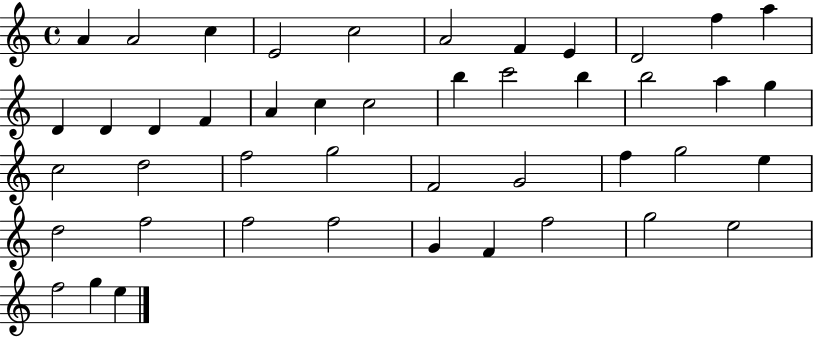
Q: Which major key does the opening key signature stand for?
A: C major